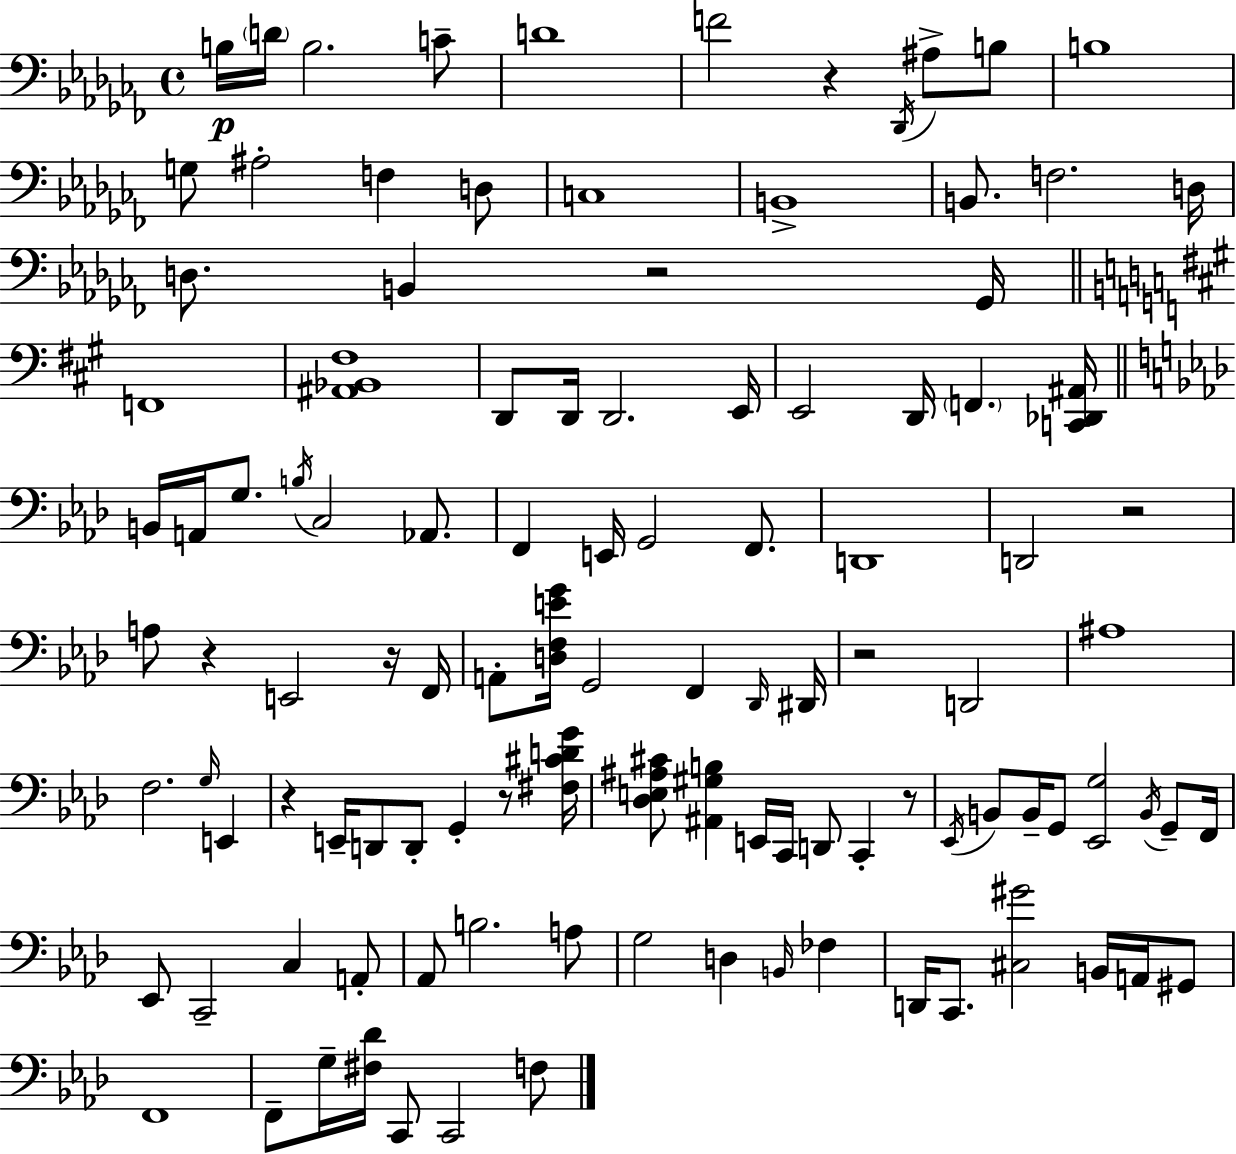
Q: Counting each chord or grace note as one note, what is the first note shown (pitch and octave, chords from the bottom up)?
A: B3